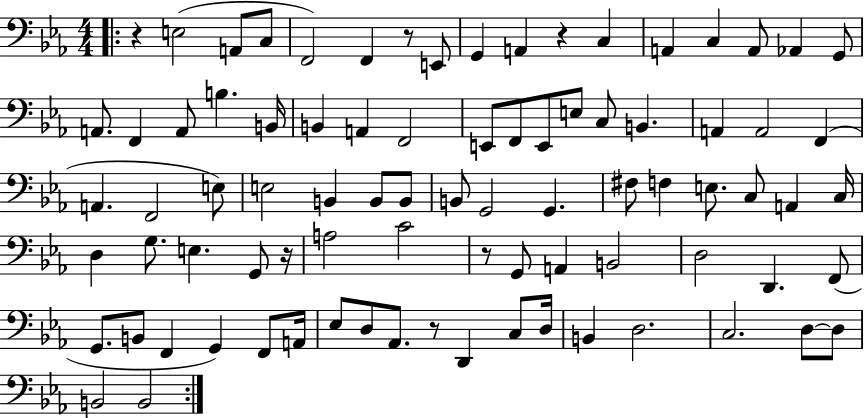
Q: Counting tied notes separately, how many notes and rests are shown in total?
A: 84